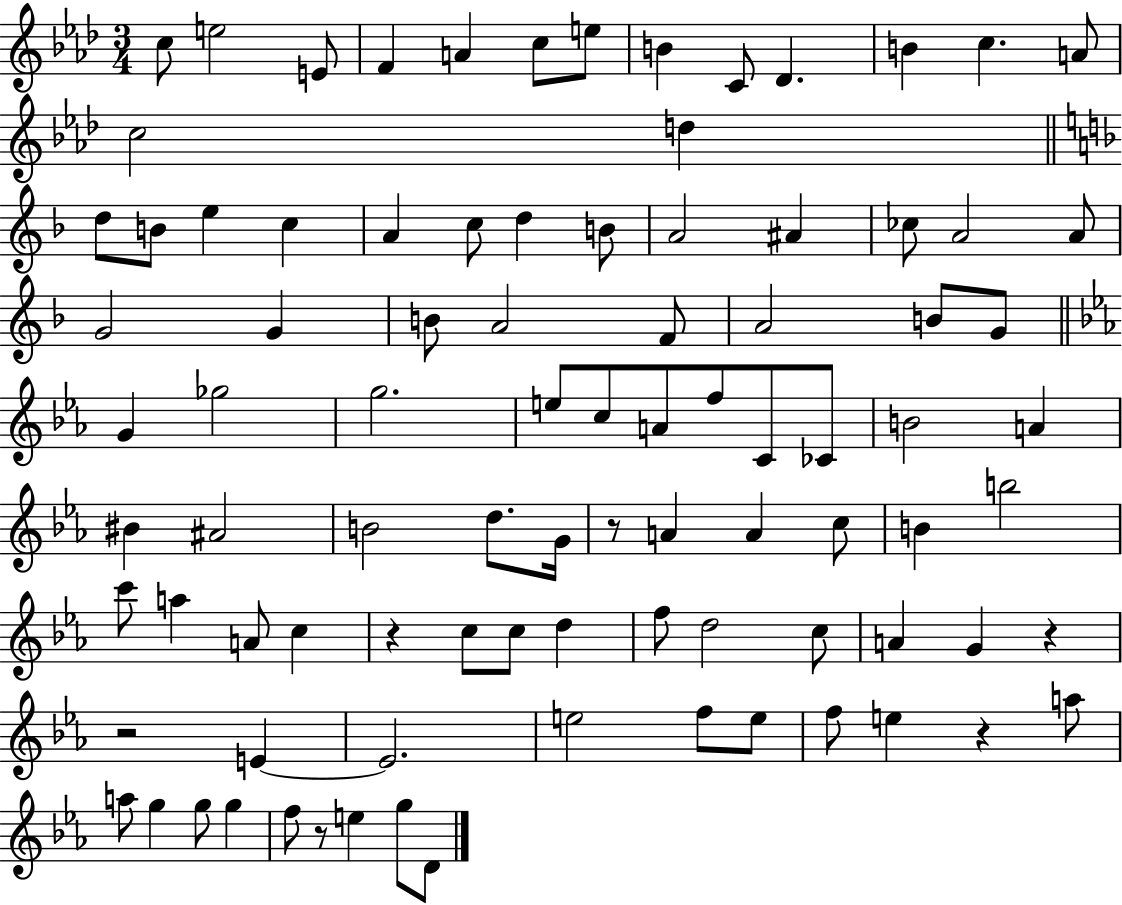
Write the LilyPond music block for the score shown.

{
  \clef treble
  \numericTimeSignature
  \time 3/4
  \key aes \major
  c''8 e''2 e'8 | f'4 a'4 c''8 e''8 | b'4 c'8 des'4. | b'4 c''4. a'8 | \break c''2 d''4 | \bar "||" \break \key d \minor d''8 b'8 e''4 c''4 | a'4 c''8 d''4 b'8 | a'2 ais'4 | ces''8 a'2 a'8 | \break g'2 g'4 | b'8 a'2 f'8 | a'2 b'8 g'8 | \bar "||" \break \key ees \major g'4 ges''2 | g''2. | e''8 c''8 a'8 f''8 c'8 ces'8 | b'2 a'4 | \break bis'4 ais'2 | b'2 d''8. g'16 | r8 a'4 a'4 c''8 | b'4 b''2 | \break c'''8 a''4 a'8 c''4 | r4 c''8 c''8 d''4 | f''8 d''2 c''8 | a'4 g'4 r4 | \break r2 e'4~ | e'2. | e''2 f''8 e''8 | f''8 e''4 r4 a''8 | \break a''8 g''4 g''8 g''4 | f''8 r8 e''4 g''8 d'8 | \bar "|."
}